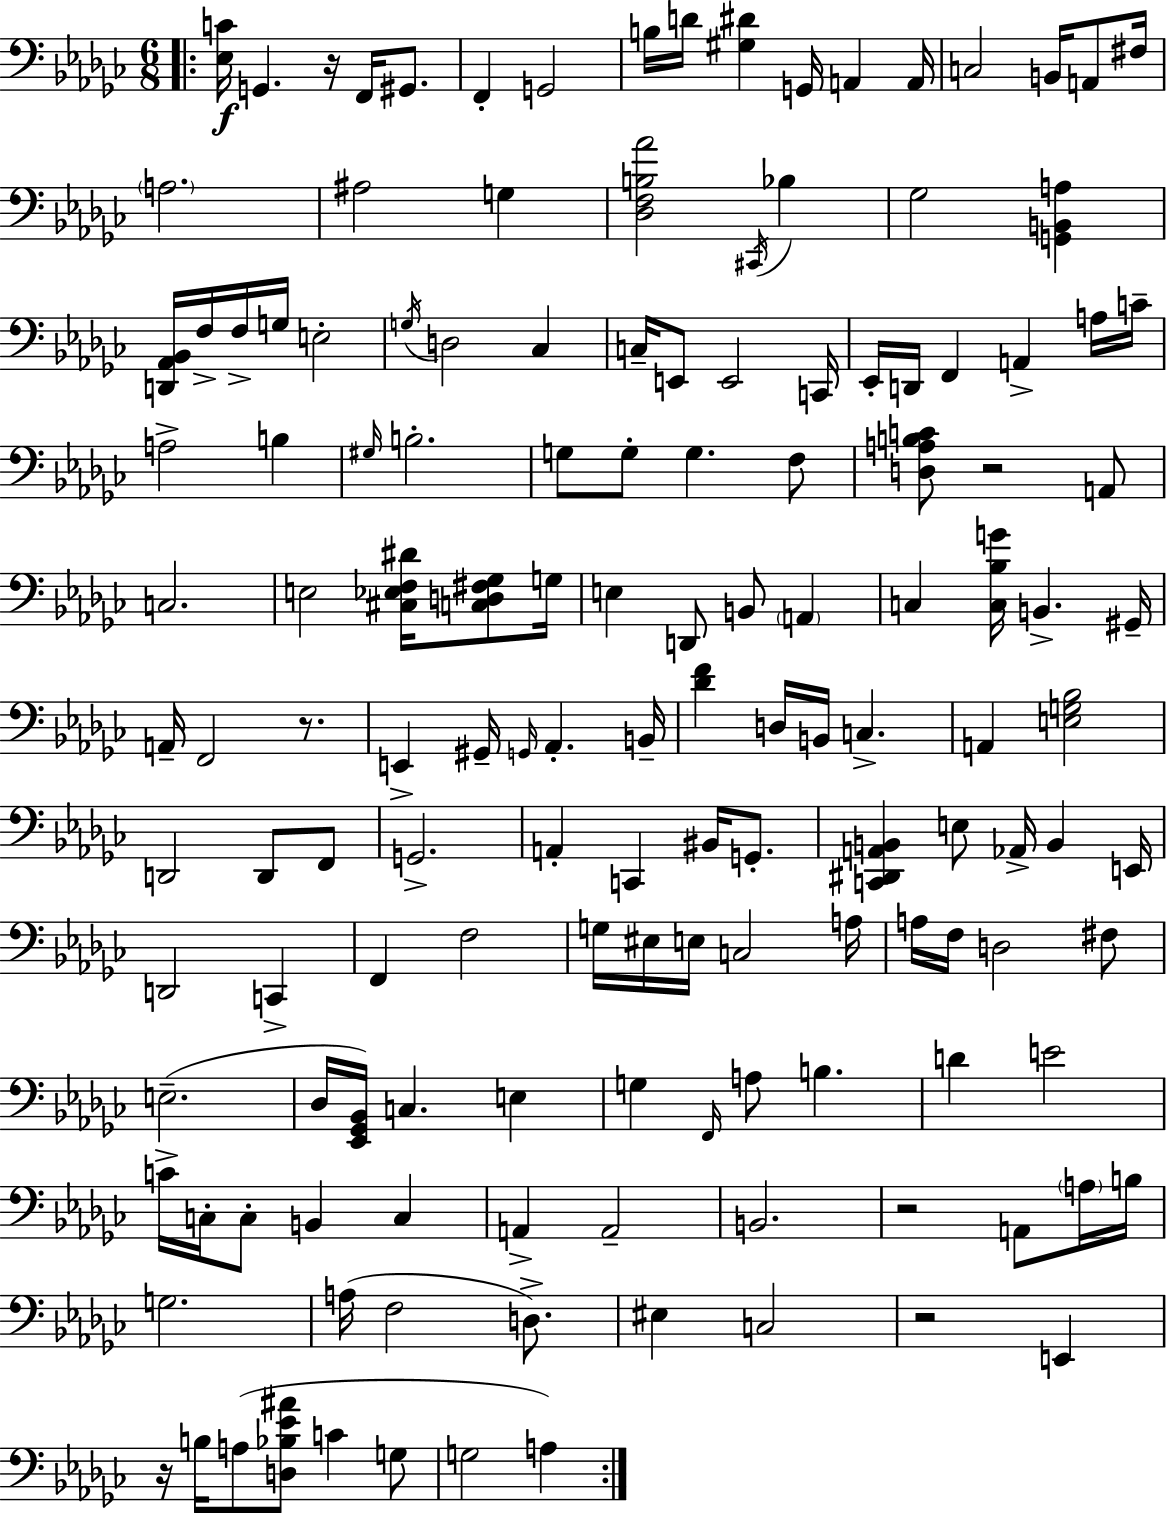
[Eb3,C4]/s G2/q. R/s F2/s G#2/e. F2/q G2/h B3/s D4/s [G#3,D#4]/q G2/s A2/q A2/s C3/h B2/s A2/e F#3/s A3/h. A#3/h G3/q [Db3,F3,B3,Ab4]/h {C#2/s} Bb3/q Gb3/h [G2,B2,A3]/q [D2,Ab2,Bb2]/s F3/s F3/s G3/s E3/h {G3/s} D3/h Cb3/q C3/s E2/e E2/h C2/s Eb2/s D2/s F2/q A2/q A3/s C4/s A3/h B3/q {G#3/s} B3/h. G3/e G3/e G3/q. F3/e [D3,A3,B3,C4]/e R/h A2/e C3/h. E3/h [C#3,Eb3,F3,D#4]/s [C3,D3,F#3,Gb3]/e G3/s E3/q D2/e B2/e A2/q C3/q [C3,Bb3,G4]/s B2/q. G#2/s A2/s F2/h R/e. E2/q G#2/s {G2/s} Ab2/q. B2/s [Db4,F4]/q D3/s B2/s C3/q. A2/q [E3,G3,Bb3]/h D2/h D2/e F2/e G2/h. A2/q C2/q B#2/s G2/e. [C2,D#2,A2,B2]/q E3/e Ab2/s B2/q E2/s D2/h C2/q F2/q F3/h G3/s E#3/s E3/s C3/h A3/s A3/s F3/s D3/h F#3/e E3/h. Db3/s [Eb2,Gb2,Bb2]/s C3/q. E3/q G3/q {F2/s} A3/e B3/q. D4/q E4/h C4/s C3/s C3/e B2/q C3/q A2/q A2/h B2/h. R/h A2/e A3/s B3/s G3/h. A3/s F3/h D3/e. E#3/q C3/h R/h E2/q R/s B3/s A3/e [D3,Bb3,Eb4,A#4]/e C4/q G3/e G3/h A3/q